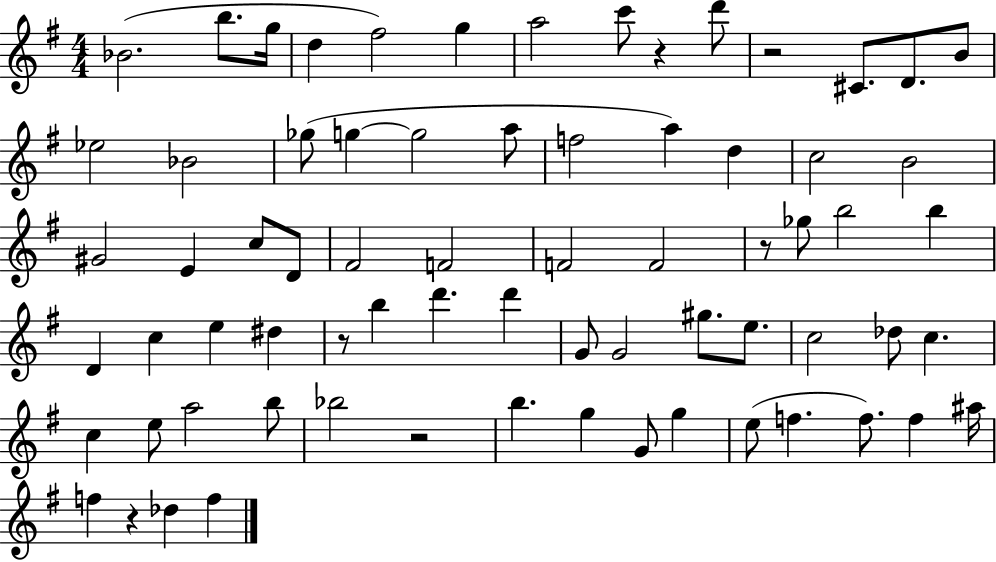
Bb4/h. B5/e. G5/s D5/q F#5/h G5/q A5/h C6/e R/q D6/e R/h C#4/e. D4/e. B4/e Eb5/h Bb4/h Gb5/e G5/q G5/h A5/e F5/h A5/q D5/q C5/h B4/h G#4/h E4/q C5/e D4/e F#4/h F4/h F4/h F4/h R/e Gb5/e B5/h B5/q D4/q C5/q E5/q D#5/q R/e B5/q D6/q. D6/q G4/e G4/h G#5/e. E5/e. C5/h Db5/e C5/q. C5/q E5/e A5/h B5/e Bb5/h R/h B5/q. G5/q G4/e G5/q E5/e F5/q. F5/e. F5/q A#5/s F5/q R/q Db5/q F5/q